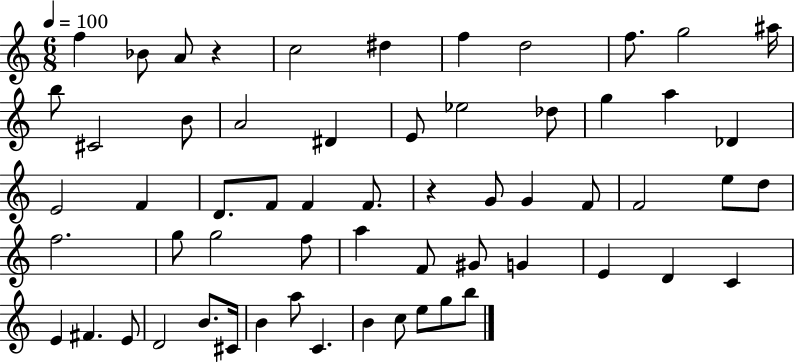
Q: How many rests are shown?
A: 2